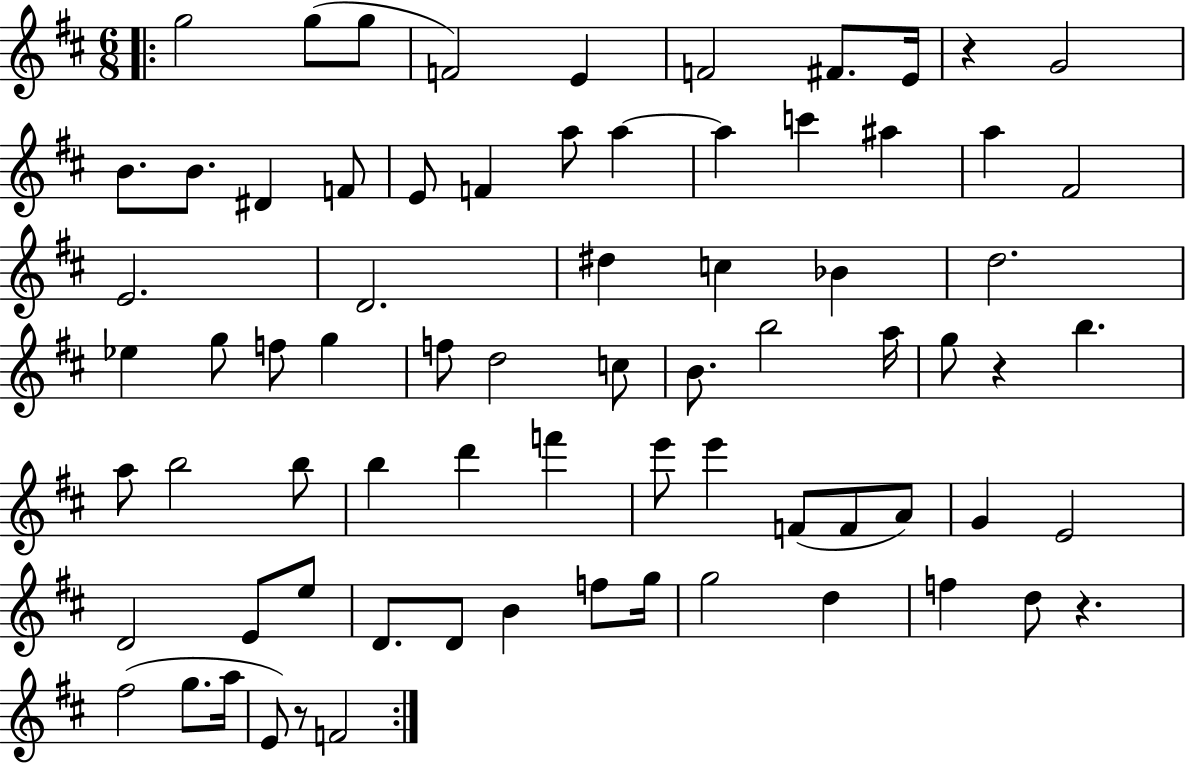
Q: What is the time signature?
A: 6/8